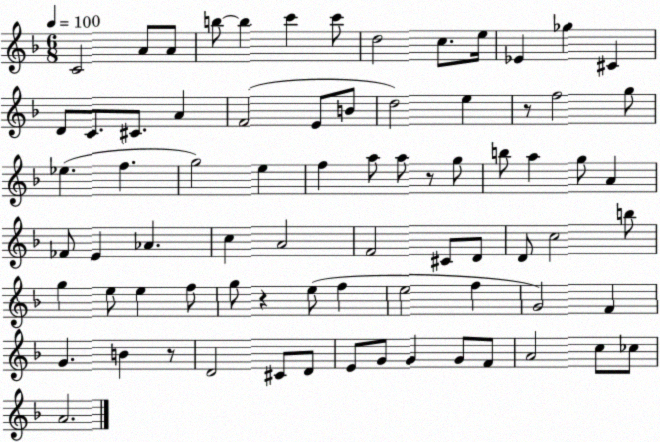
X:1
T:
M:6/8
L:1/8
Q:1/4=100
K:F
C4 A A | =b- =b2 c'2 c' | d4 c3/2 e/2 | _E2 _g2 ^C2 |
D C3/2 ^C3/2 A2 | (F4 E =B | d4) e2 | z f4 g |
(_e3 f3 | g4) e2 | f2 a a z g | =b a2 g A2 |
_F E2 _A3 | c2 A4 | F4 ^C D | D c4 =b |
g2 e e2 f | g z2 (e f2 | e4 f2 | G4) F2 |
G3 =B2 z | D4 ^C D | E G G2 G F | A4 c _c |
A6 |]